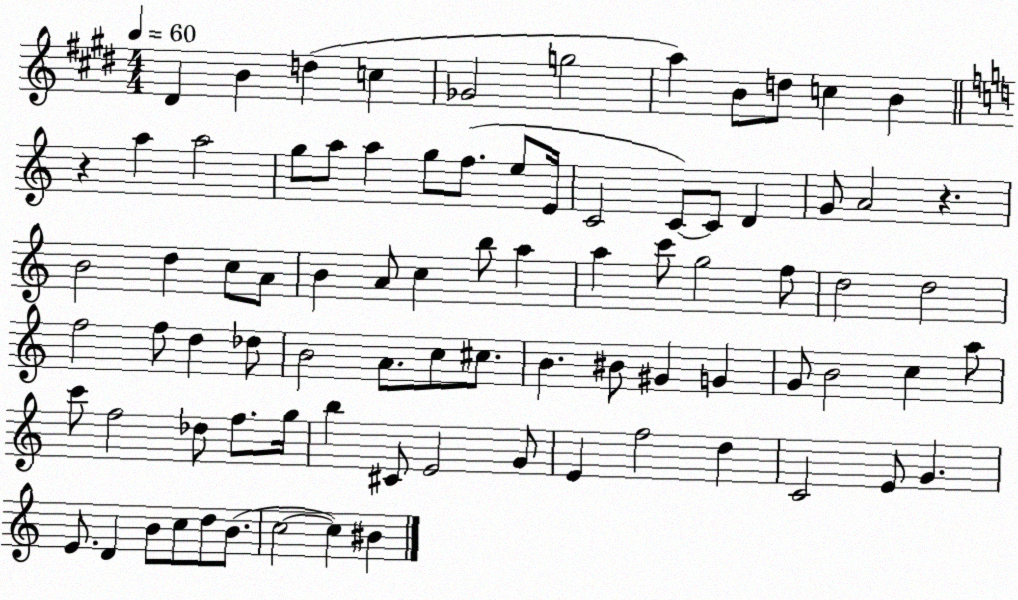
X:1
T:
M:4/4
L:1/8
Q:1/4=60
K:E
D2 B2 (=d2 =c2 | _G4 =g4 | a2) B =d =c2 B2 ||
K:C
z2 a2 a4 | g a a2 g (f3/2 e E/2 | C4 C-) C D2 | G A4 z3 |
B4 d2 c A | B2 A c2 b a2 | a2 c' g4 f | d4 d4 |
f4 f d2 _d | B4 A3/2 c ^c3/2 | B3 ^B ^G2 =G2 | G B4 c2 a |
c' f4 _d f3/2 g/2 | b2 ^C E4 G | E2 f4 d2 | C4 E G3 |
E3/2 D2 B c d (B3/2 | c4- c2) ^B2 |]